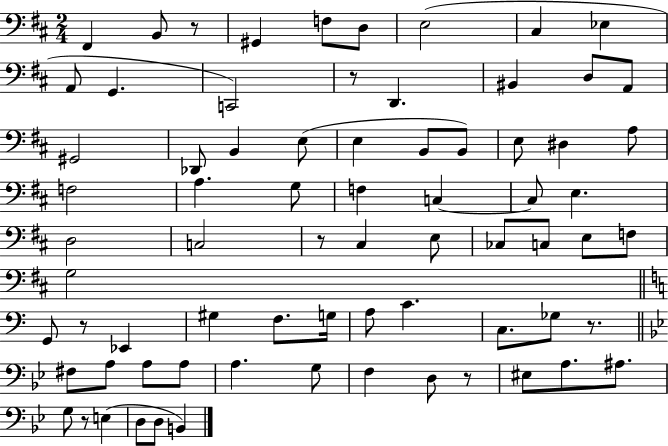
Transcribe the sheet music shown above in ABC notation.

X:1
T:
M:2/4
L:1/8
K:D clef=bass
F,,2 B,, z | ^G,,2 =F, D, | (E,4 | C,2 _E,2 |
A,, G,,3 | =C,,4) | z D,,3 | ^B,,2 D, A,, |
^G,,4 | _D,, B,,2 (E, | E,2 B,, B,,) | E, ^D,2 A, |
=F,4 | A,3 G, | =F,2 =C,2- | =C, E,3 |
D,4 | =C,4 | z C,2 E, | _C, =C, E, =F, |
G,4 ||
K:C clef=bass
G,, z _E,,2 | ^G,2 F,3/2 =G,/2 | A, C3 | C,3/2 _G, z3/2 ||
K:Gm clef=bass
^F, A, A, A, | A,3 G, | F,2 D, z | ^E, A,3/2 ^A,3/2 |
G, z (=E,2 | D, D, =B,,2) |]